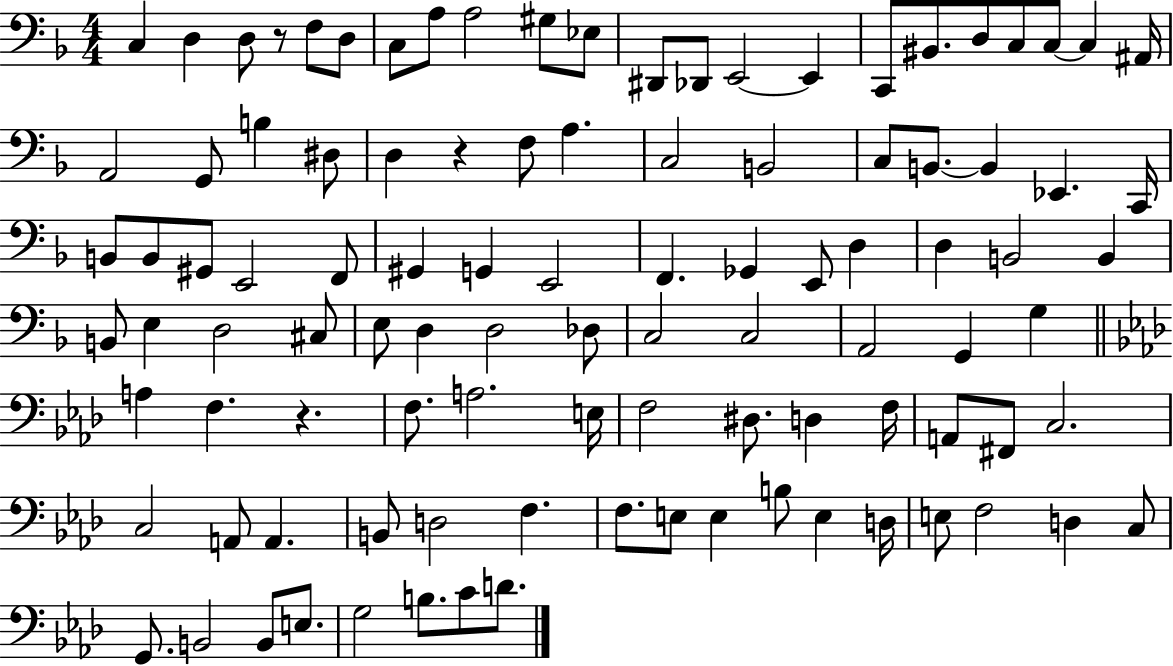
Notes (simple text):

C3/q D3/q D3/e R/e F3/e D3/e C3/e A3/e A3/h G#3/e Eb3/e D#2/e Db2/e E2/h E2/q C2/e B#2/e. D3/e C3/e C3/e C3/q A#2/s A2/h G2/e B3/q D#3/e D3/q R/q F3/e A3/q. C3/h B2/h C3/e B2/e. B2/q Eb2/q. C2/s B2/e B2/e G#2/e E2/h F2/e G#2/q G2/q E2/h F2/q. Gb2/q E2/e D3/q D3/q B2/h B2/q B2/e E3/q D3/h C#3/e E3/e D3/q D3/h Db3/e C3/h C3/h A2/h G2/q G3/q A3/q F3/q. R/q. F3/e. A3/h. E3/s F3/h D#3/e. D3/q F3/s A2/e F#2/e C3/h. C3/h A2/e A2/q. B2/e D3/h F3/q. F3/e. E3/e E3/q B3/e E3/q D3/s E3/e F3/h D3/q C3/e G2/e. B2/h B2/e E3/e. G3/h B3/e. C4/e D4/e.